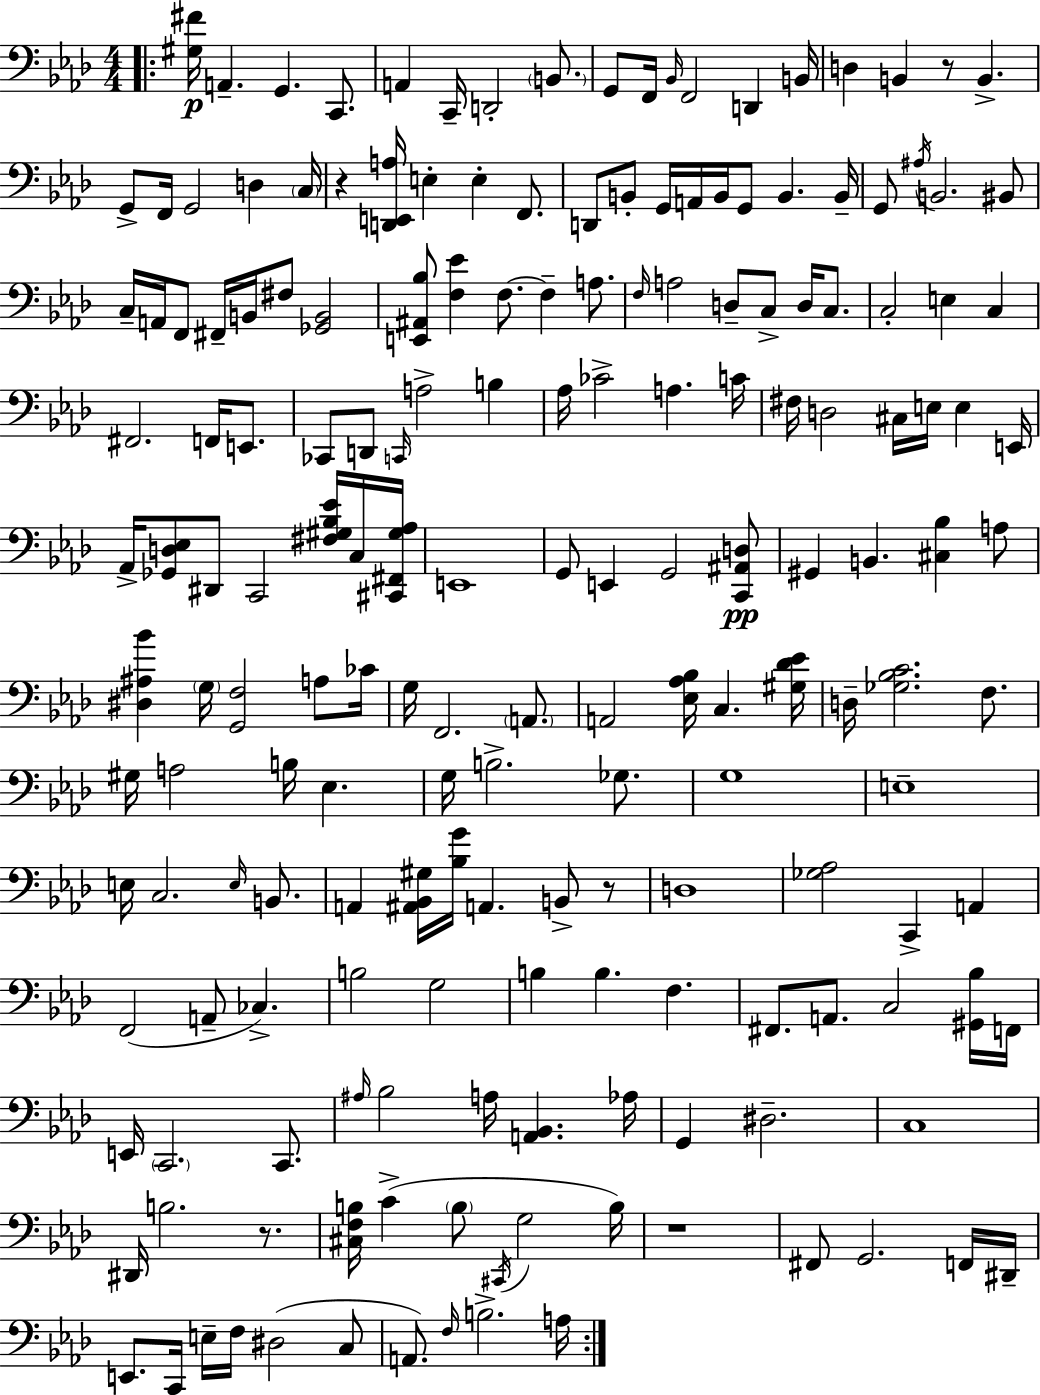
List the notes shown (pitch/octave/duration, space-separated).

[G#3,F#4]/s A2/q. G2/q. C2/e. A2/q C2/s D2/h B2/e. G2/e F2/s {Bb2/s} F2/h D2/q B2/s D3/q B2/q R/e B2/q. G2/e F2/s G2/h D3/q C3/s R/q [D2,E2,A3]/s E3/q E3/q F2/e. D2/e B2/e G2/s A2/s B2/s G2/e B2/q. B2/s G2/e {A#3/s} B2/h. B#2/e C3/s A2/s F2/e F#2/s B2/s F#3/e [Gb2,B2]/h [E2,A#2,Bb3]/e [F3,Eb4]/q F3/e. F3/q A3/e. {F3/s} A3/h D3/e C3/e D3/s C3/e. C3/h E3/q C3/q F#2/h. F2/s E2/e. Cb2/e D2/e {C2/s} A3/h B3/q Ab3/s Cb4/h A3/q. C4/s F#3/s D3/h C#3/s E3/s E3/q E2/s Ab2/s [Gb2,D3,Eb3]/e D#2/e C2/h [F#3,G#3,Bb3,Eb4]/s C3/s [C#2,F#2,G#3,Ab3]/s E2/w G2/e E2/q G2/h [C2,A#2,D3]/e G#2/q B2/q. [C#3,Bb3]/q A3/e [D#3,A#3,Bb4]/q G3/s [G2,F3]/h A3/e Cb4/s G3/s F2/h. A2/e. A2/h [Eb3,Ab3,Bb3]/s C3/q. [G#3,Db4,Eb4]/s D3/s [Gb3,Bb3,C4]/h. F3/e. G#3/s A3/h B3/s Eb3/q. G3/s B3/h. Gb3/e. G3/w E3/w E3/s C3/h. {E3/s} B2/e. A2/q [A#2,Bb2,G#3]/s [Bb3,G4]/s A2/q. B2/e R/e D3/w [Gb3,Ab3]/h C2/q A2/q F2/h A2/e Cb3/q. B3/h G3/h B3/q B3/q. F3/q. F#2/e. A2/e. C3/h [G#2,Bb3]/s F2/s E2/s C2/h. C2/e. {A#3/s} Bb3/h A3/s [A2,Bb2]/q. Ab3/s G2/q D#3/h. C3/w D#2/s B3/h. R/e. [C#3,F3,B3]/s C4/q B3/e {C#2/s} G3/h B3/s R/w F#2/e G2/h. F2/s D#2/s E2/e. C2/s E3/s F3/s D#3/h C3/e A2/e. {F3/s} B3/h. A3/s